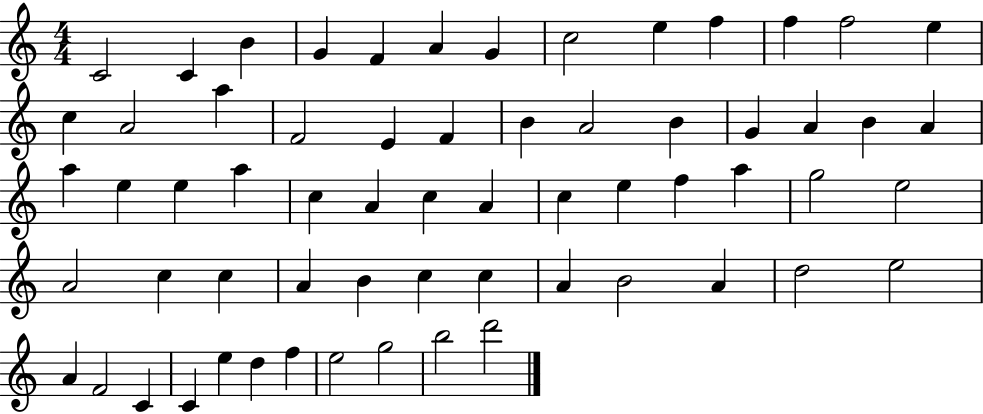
{
  \clef treble
  \numericTimeSignature
  \time 4/4
  \key c \major
  c'2 c'4 b'4 | g'4 f'4 a'4 g'4 | c''2 e''4 f''4 | f''4 f''2 e''4 | \break c''4 a'2 a''4 | f'2 e'4 f'4 | b'4 a'2 b'4 | g'4 a'4 b'4 a'4 | \break a''4 e''4 e''4 a''4 | c''4 a'4 c''4 a'4 | c''4 e''4 f''4 a''4 | g''2 e''2 | \break a'2 c''4 c''4 | a'4 b'4 c''4 c''4 | a'4 b'2 a'4 | d''2 e''2 | \break a'4 f'2 c'4 | c'4 e''4 d''4 f''4 | e''2 g''2 | b''2 d'''2 | \break \bar "|."
}